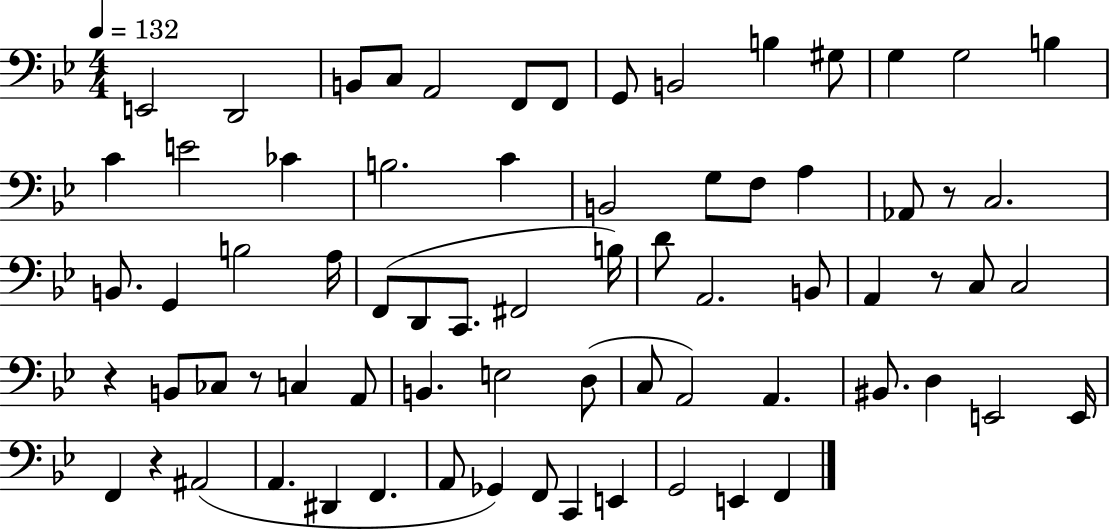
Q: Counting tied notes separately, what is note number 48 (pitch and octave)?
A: C3